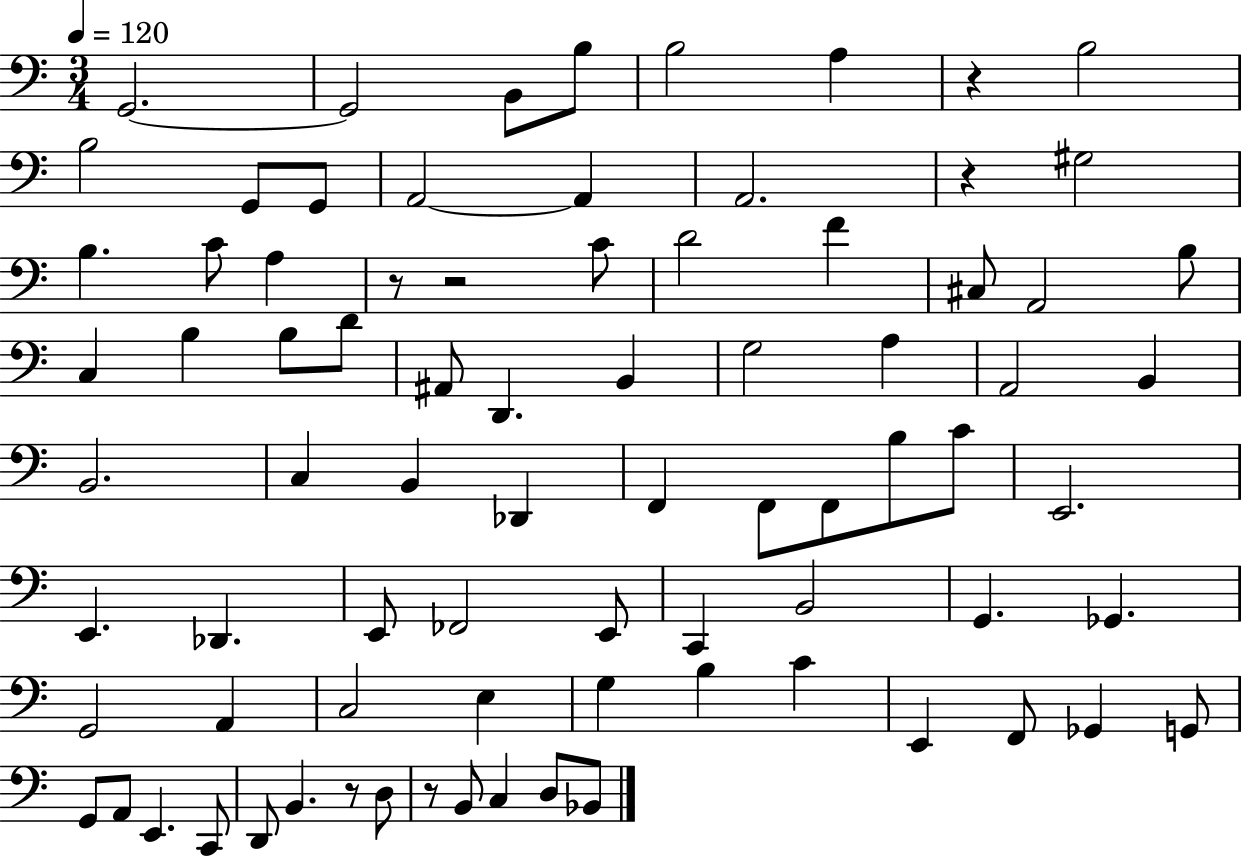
X:1
T:
M:3/4
L:1/8
Q:1/4=120
K:C clef=bass
G,,6- | G,,4 B,, B, | B,4 A,2 | z2 B,4 |
B,4 G,, G,, | A,,4- A,,2 | A,,6 | z2 ^G,4 |
B,3 C A,2 | z z4 C | D4 F2 | ^C, A,,4 B, |
C,2 B,2 B, D | ^A,, D,,3 B,,2 | G,4 A,2 | A,,4 B,,2 |
B,,6 | C,2 B,,2 _D,,2 | F,,2 F,, F,, B, C | E,,6 |
E,,3 _D,,3 | E,, _F,,4 E,, | C,,2 B,,4 | G,,3 _G,,3 |
G,,4 A,,2 | C,4 E,2 | G,2 B,2 C2 | E,,2 F,, _G,,2 =G,, |
G,, A,, E,,3 C,, | D,, B,,3 z D, | z B,, C,2 D, _B,, |]